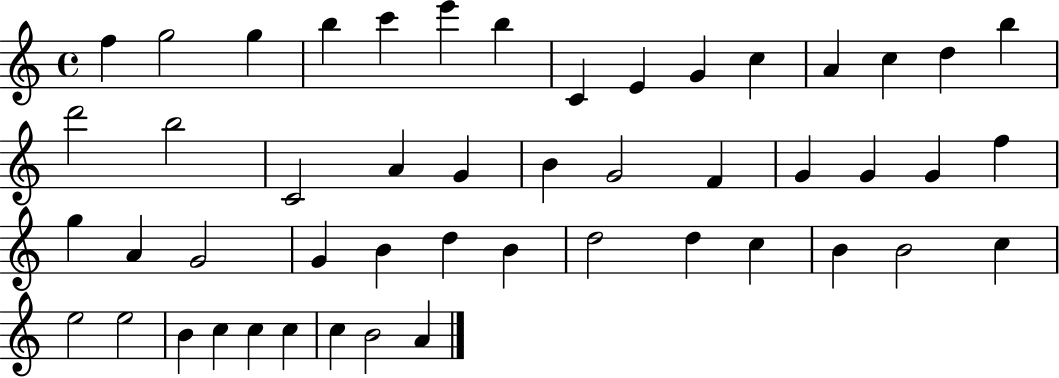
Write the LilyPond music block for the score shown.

{
  \clef treble
  \time 4/4
  \defaultTimeSignature
  \key c \major
  f''4 g''2 g''4 | b''4 c'''4 e'''4 b''4 | c'4 e'4 g'4 c''4 | a'4 c''4 d''4 b''4 | \break d'''2 b''2 | c'2 a'4 g'4 | b'4 g'2 f'4 | g'4 g'4 g'4 f''4 | \break g''4 a'4 g'2 | g'4 b'4 d''4 b'4 | d''2 d''4 c''4 | b'4 b'2 c''4 | \break e''2 e''2 | b'4 c''4 c''4 c''4 | c''4 b'2 a'4 | \bar "|."
}